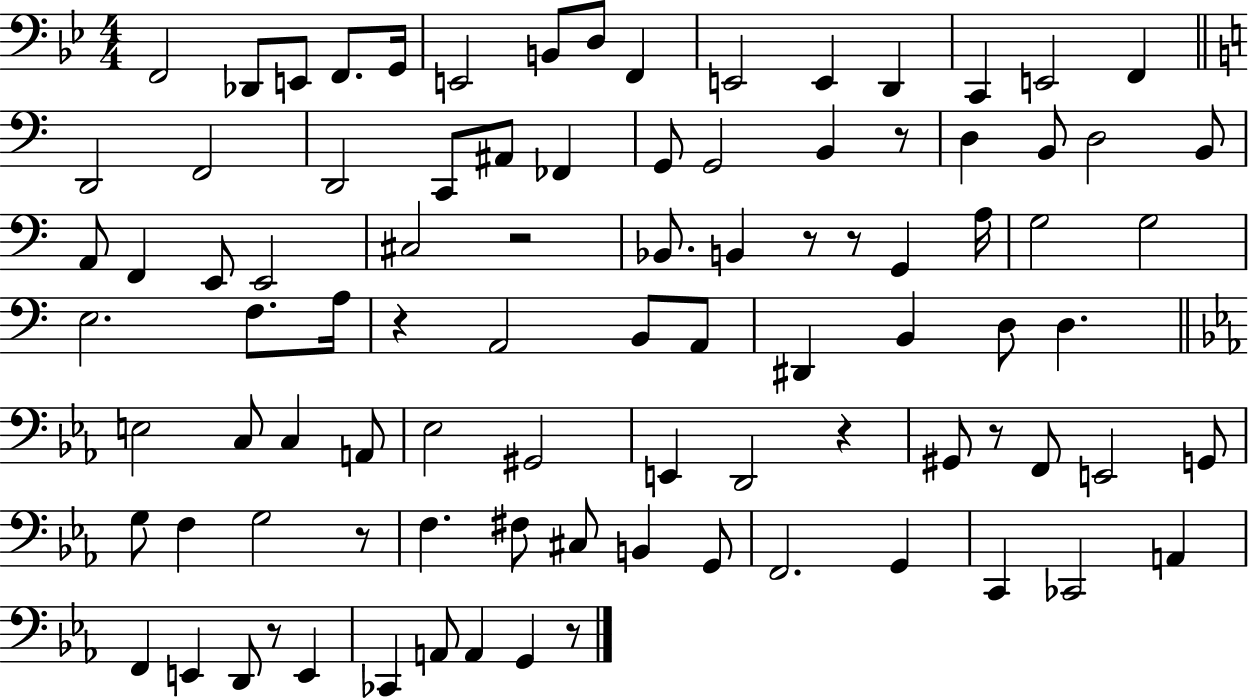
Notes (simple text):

F2/h Db2/e E2/e F2/e. G2/s E2/h B2/e D3/e F2/q E2/h E2/q D2/q C2/q E2/h F2/q D2/h F2/h D2/h C2/e A#2/e Fb2/q G2/e G2/h B2/q R/e D3/q B2/e D3/h B2/e A2/e F2/q E2/e E2/h C#3/h R/h Bb2/e. B2/q R/e R/e G2/q A3/s G3/h G3/h E3/h. F3/e. A3/s R/q A2/h B2/e A2/e D#2/q B2/q D3/e D3/q. E3/h C3/e C3/q A2/e Eb3/h G#2/h E2/q D2/h R/q G#2/e R/e F2/e E2/h G2/e G3/e F3/q G3/h R/e F3/q. F#3/e C#3/e B2/q G2/e F2/h. G2/q C2/q Cb2/h A2/q F2/q E2/q D2/e R/e E2/q Cb2/q A2/e A2/q G2/q R/e